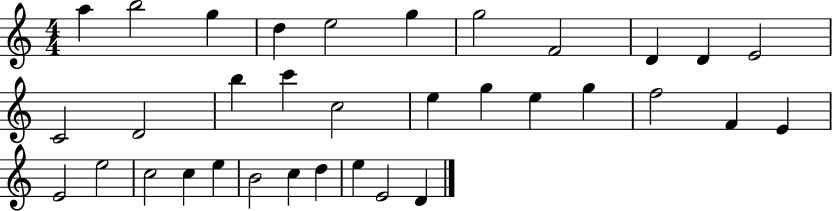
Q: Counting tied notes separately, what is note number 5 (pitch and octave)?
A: E5